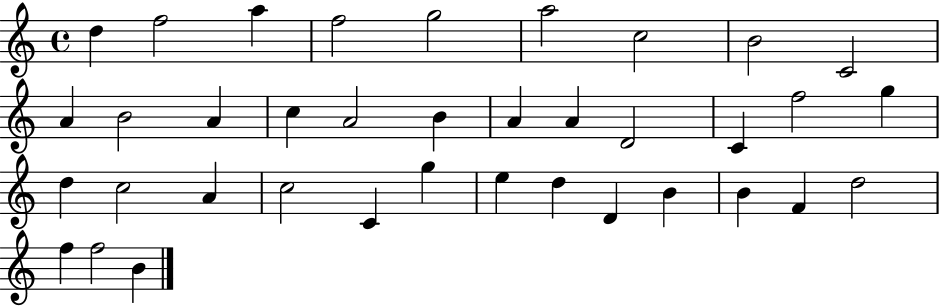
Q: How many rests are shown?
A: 0